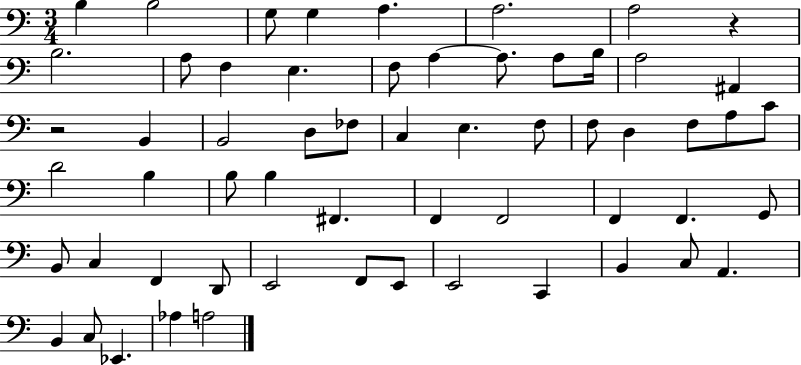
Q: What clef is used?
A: bass